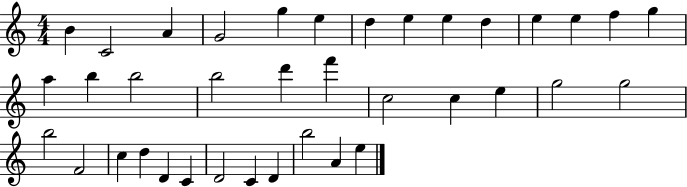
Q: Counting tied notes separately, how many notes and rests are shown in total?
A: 37